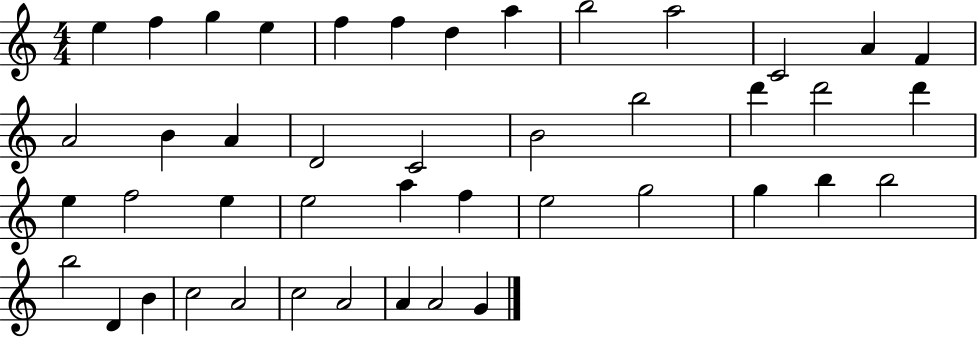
E5/q F5/q G5/q E5/q F5/q F5/q D5/q A5/q B5/h A5/h C4/h A4/q F4/q A4/h B4/q A4/q D4/h C4/h B4/h B5/h D6/q D6/h D6/q E5/q F5/h E5/q E5/h A5/q F5/q E5/h G5/h G5/q B5/q B5/h B5/h D4/q B4/q C5/h A4/h C5/h A4/h A4/q A4/h G4/q